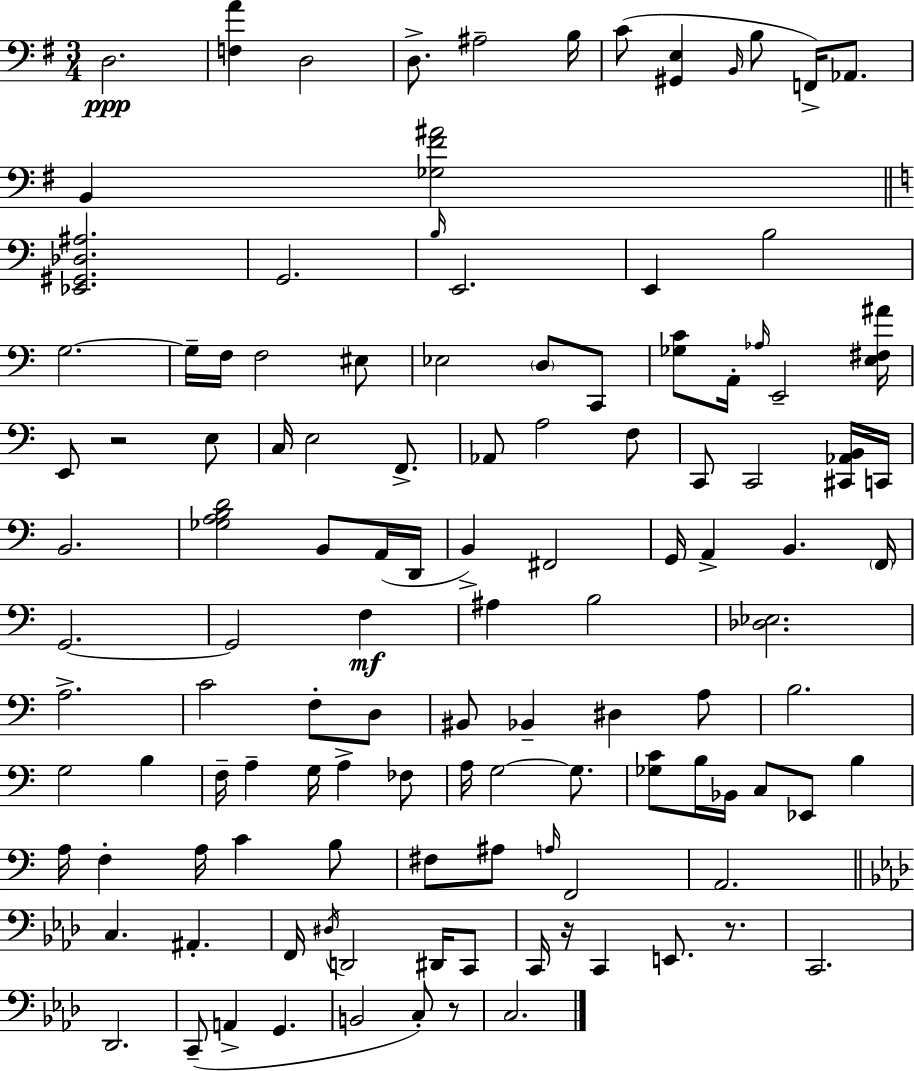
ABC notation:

X:1
T:
M:3/4
L:1/8
K:Em clef=bass
!ppp!D,6 | [=F,A]2 D,4 | !accent!D,3/2 !tenuto!^A,4 B,/2 | (C [^G,,E,]2 {B,,/2} B, !accent!=F,,/2) _A,,3/2 |
B,,2 [_G,F^A]4 ||
K:Am clef=bass
[_E,,^G,,_D,^A,]6 | G,,6 | {B,/2} E,,6 | E,,2 B,4 |
G,6- | !tenuto!G,/2 F,/2 F,4 ^E, | _E,4 D, C,, | [_G,C] .A,,/2 {_A,/2} !tenuto!E,,4 [E,^F,^A]/2 |
E,, z4 E, | C,/2 E,4 !accent!F,,3/2 | _A,, =A,4 F, | C,, C,,4 [^C,,_A,,B,,]/2 =C,,/2 |
B,,6 | [_G,A,B,D]4 B,, (A,,/2 D,,/2 | !accent!B,,2) ^F,,4 | G,,/2 !accent!A,,2 B,,3 F,,/2 |
G,,6- | G,,4 !mf!F,2 | ^A,2 B,4 | [_D,_E,]6 |
!accent!A,6 | C4 .F, D, | ^B,, !tenuto!_B,,2 ^D,2 A, | B,6 |
G,4 B,2 | !tenuto!F,/2 !tenuto!A,2 G,/2 !accent!A,2 _F, | A,/2 G,4- G,3/2 | [_G,C] B,/2 _B,,/2 C, _E,, =B,2 |
A,/2 .F,2 A,/2 C2 B, | ^F, ^A, {=A,/2} =F,,4 | A,,6 ||
K:Ab clef=bass
C,3 .^A,,3 | F,,/2 {/^D,/2} =D,,4 ^D,,/2 C,, | C,,/2 z/2 C,,2 =E,,3/2 z3/2 | C,,6 |
D,,6 | (!tenuto!C,, !accent!=A,,2 G,,3 | =B,,4 .C,) z | C,6 |]